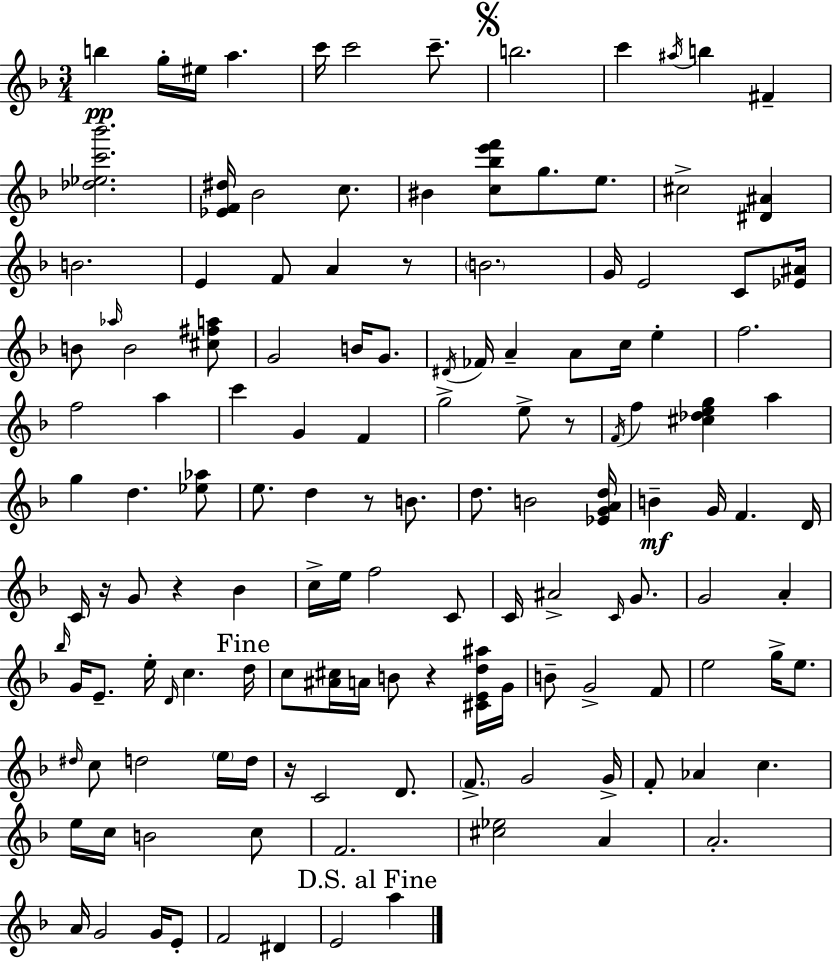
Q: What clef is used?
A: treble